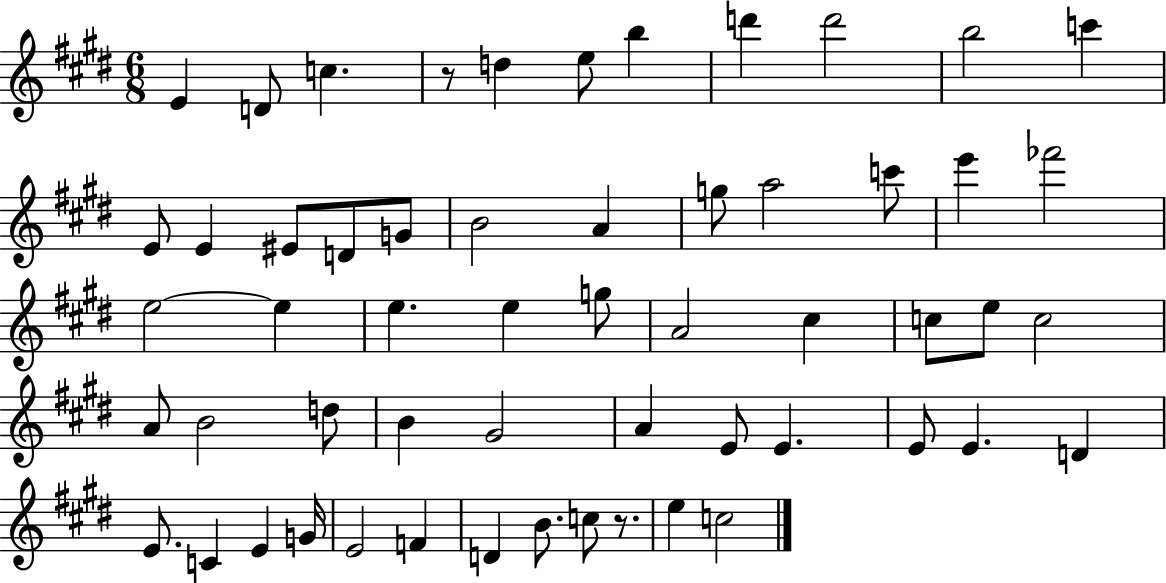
E4/q D4/e C5/q. R/e D5/q E5/e B5/q D6/q D6/h B5/h C6/q E4/e E4/q E#4/e D4/e G4/e B4/h A4/q G5/e A5/h C6/e E6/q Fb6/h E5/h E5/q E5/q. E5/q G5/e A4/h C#5/q C5/e E5/e C5/h A4/e B4/h D5/e B4/q G#4/h A4/q E4/e E4/q. E4/e E4/q. D4/q E4/e. C4/q E4/q G4/s E4/h F4/q D4/q B4/e. C5/e R/e. E5/q C5/h